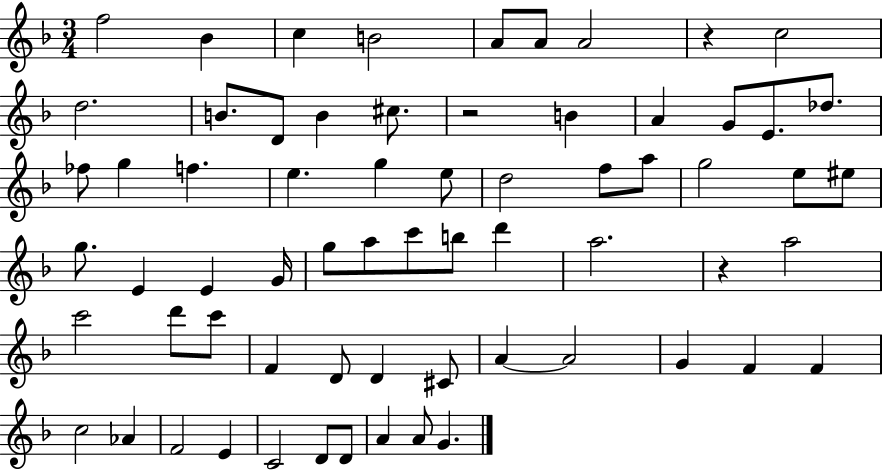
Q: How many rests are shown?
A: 3